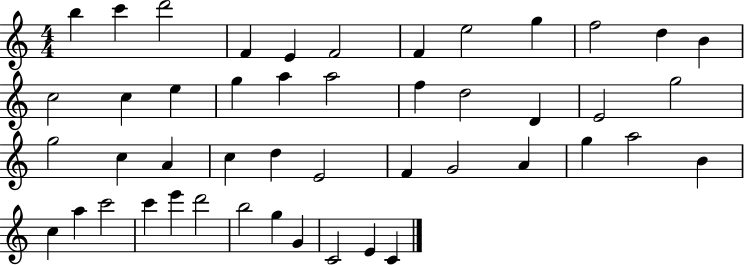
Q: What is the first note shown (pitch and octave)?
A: B5